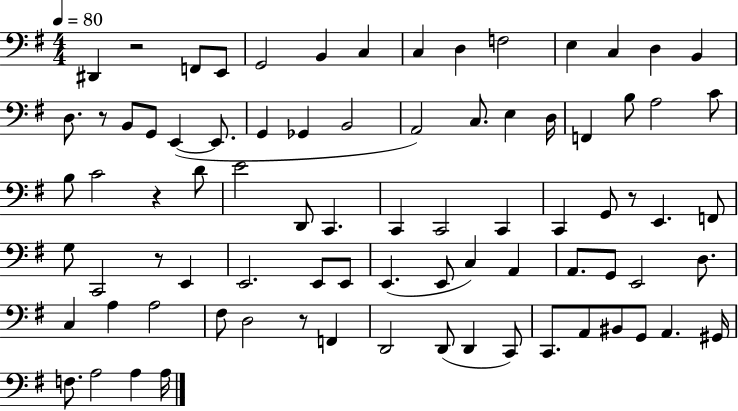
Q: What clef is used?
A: bass